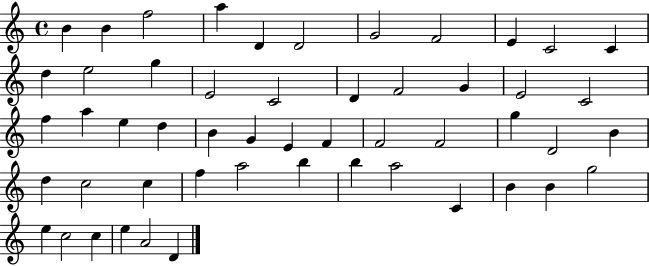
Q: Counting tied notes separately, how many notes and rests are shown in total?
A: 52